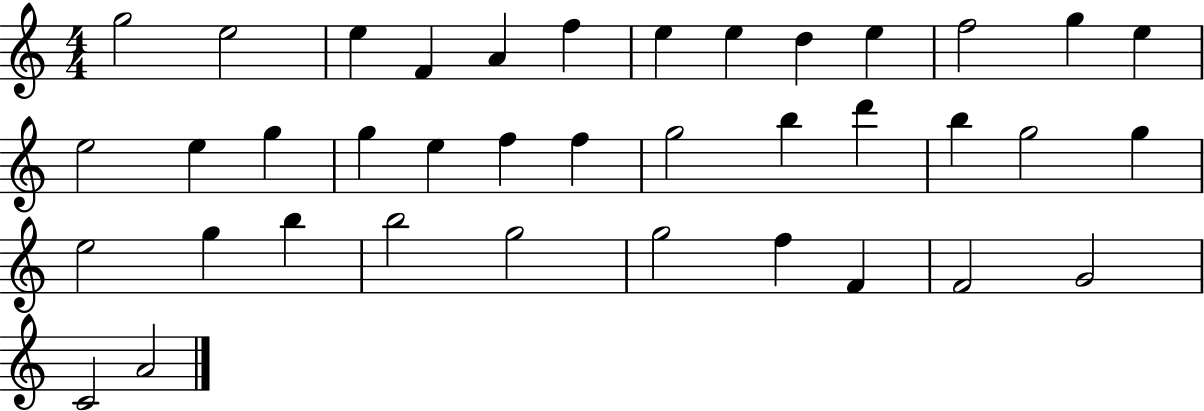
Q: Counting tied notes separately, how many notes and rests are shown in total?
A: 38